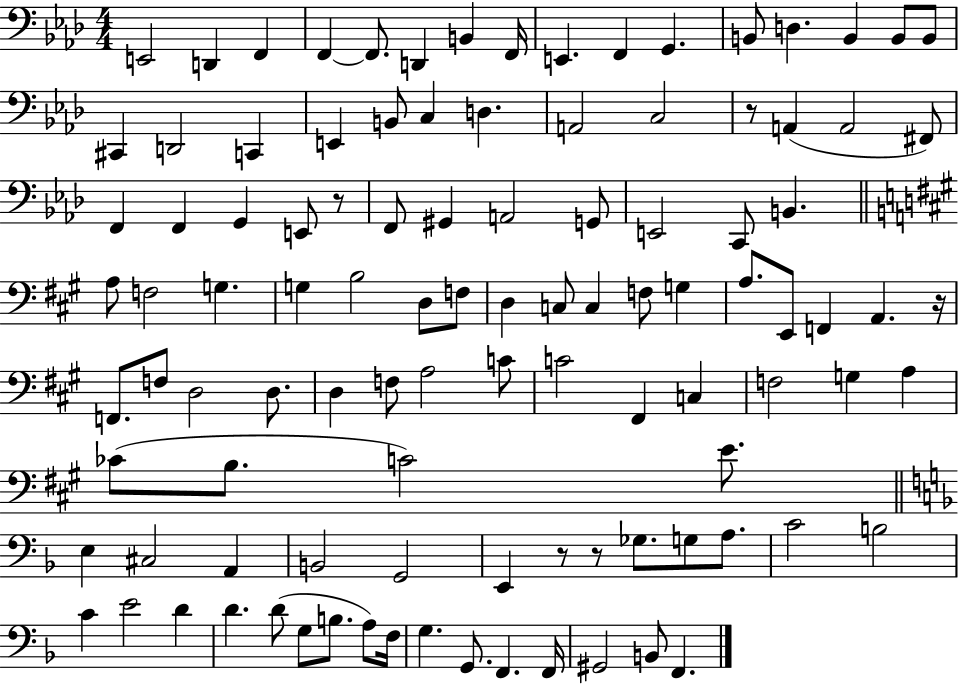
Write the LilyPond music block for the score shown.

{
  \clef bass
  \numericTimeSignature
  \time 4/4
  \key aes \major
  e,2 d,4 f,4 | f,4~ f,8. d,4 b,4 f,16 | e,4. f,4 g,4. | b,8 d4. b,4 b,8 b,8 | \break cis,4 d,2 c,4 | e,4 b,8 c4 d4. | a,2 c2 | r8 a,4( a,2 fis,8) | \break f,4 f,4 g,4 e,8 r8 | f,8 gis,4 a,2 g,8 | e,2 c,8 b,4. | \bar "||" \break \key a \major a8 f2 g4. | g4 b2 d8 f8 | d4 c8 c4 f8 g4 | a8. e,8 f,4 a,4. r16 | \break f,8. f8 d2 d8. | d4 f8 a2 c'8 | c'2 fis,4 c4 | f2 g4 a4 | \break ces'8( b8. c'2) e'8. | \bar "||" \break \key f \major e4 cis2 a,4 | b,2 g,2 | e,4 r8 r8 ges8. g8 a8. | c'2 b2 | \break c'4 e'2 d'4 | d'4. d'8( g8 b8. a8) f16 | g4. g,8. f,4. f,16 | gis,2 b,8 f,4. | \break \bar "|."
}